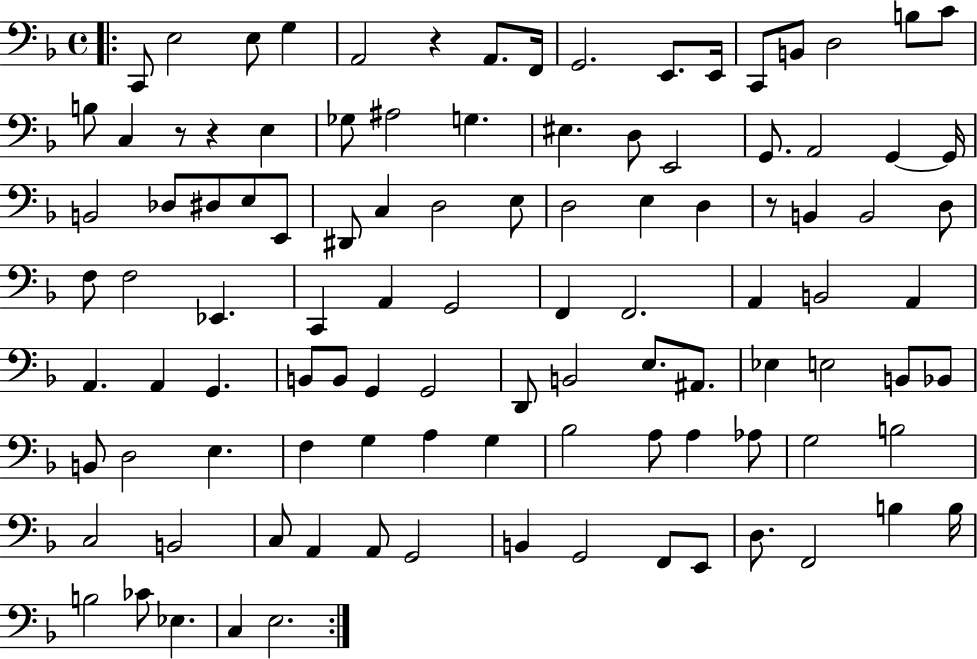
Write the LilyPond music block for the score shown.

{
  \clef bass
  \time 4/4
  \defaultTimeSignature
  \key f \major
  \repeat volta 2 { \bar ".|:" c,8 e2 e8 g4 | a,2 r4 a,8. f,16 | g,2. e,8. e,16 | c,8 b,8 d2 b8 c'8 | \break b8 c4 r8 r4 e4 | ges8 ais2 g4. | eis4. d8 e,2 | g,8. a,2 g,4~ g,16 | \break b,2 des8 dis8 e8 e,8 | dis,8 c4 d2 e8 | d2 e4 d4 | r8 b,4 b,2 d8 | \break f8 f2 ees,4. | c,4 a,4 g,2 | f,4 f,2. | a,4 b,2 a,4 | \break a,4. a,4 g,4. | b,8 b,8 g,4 g,2 | d,8 b,2 e8. ais,8. | ees4 e2 b,8 bes,8 | \break b,8 d2 e4. | f4 g4 a4 g4 | bes2 a8 a4 aes8 | g2 b2 | \break c2 b,2 | c8 a,4 a,8 g,2 | b,4 g,2 f,8 e,8 | d8. f,2 b4 b16 | \break b2 ces'8 ees4. | c4 e2. | }
}